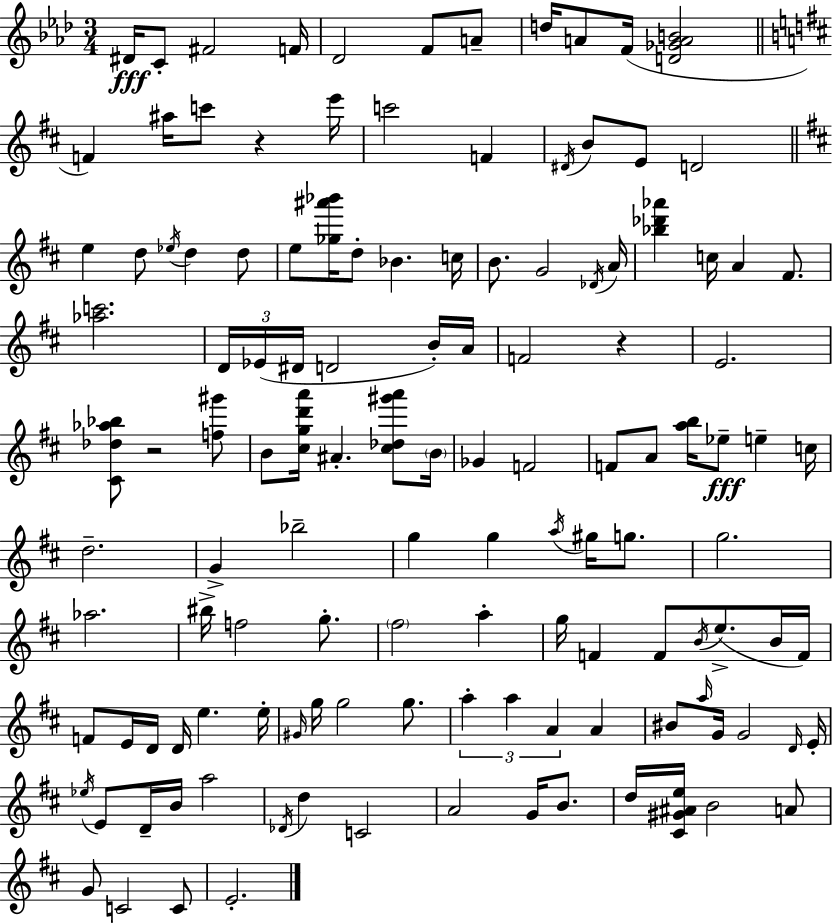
X:1
T:
M:3/4
L:1/8
K:Ab
!fff!^D/2 .C ^F4 =F/2 | D4 F !tenuto!=A | =d/2 =A (F/2 [=D_G=A=B]4 ||
K:D
=F2) ^a/2 =c' z2 e'/2 | =c'4 =F2 | {/^D/2} B E =D4 ||
K:D
e2 d {/_e/2} d2 d | e [_g^a'_b']/2 .d _B3 =c/2 | B3/2 G4 {/_D/2} A/2 | [_b_d'_a']2 =c/2 =A2 F3/2 |
[_a=c']6 | (3D/2 (_E/2 ^D/2 =D4 .B/2) A/2 | =F4 z2 | E6 |
[C_d_a_b] z4 [=f^g'] | B [cgd'a']/2 .^A3 [c_d^g'=a'] B/2 | _G2 =F4 | =F A [ab]/2 !fff!!tenuto!_e !tenuto!=e2 =c/2 |
!tenuto!d6 | !accent!G2 !tenuto!_b4 | g2 g2 {/a/2} ^g/2 =g3/2 | g6 |
_a6 | !accent!^b/2 =f4 .g3/2 | f4 .a2 | g/2 =F2 =F {/B/2} (!accent!e3/2 B/2 =F/2) |
=F E/2 D/2 D/2 e3 .e/2 | {^G/2} =g/2 =g4 =g3/2 | (3.a2 a2 A2 A2 | ^B {a/2} G/2 G4 {D/2} .E/2 |
{/_e/2} =E !tenuto!D/2 B/2 a4 | {/_D/2} =d2 =C4 | A4 G/2 B3/2 | d/2 [C^G^Ae]/2 B4 =A |
G =C4 =C | .E6 |]